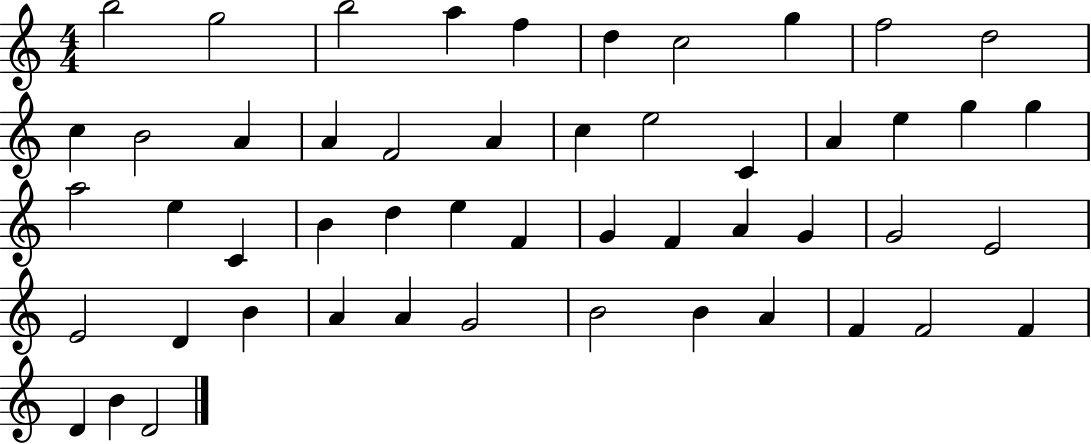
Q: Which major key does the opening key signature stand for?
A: C major